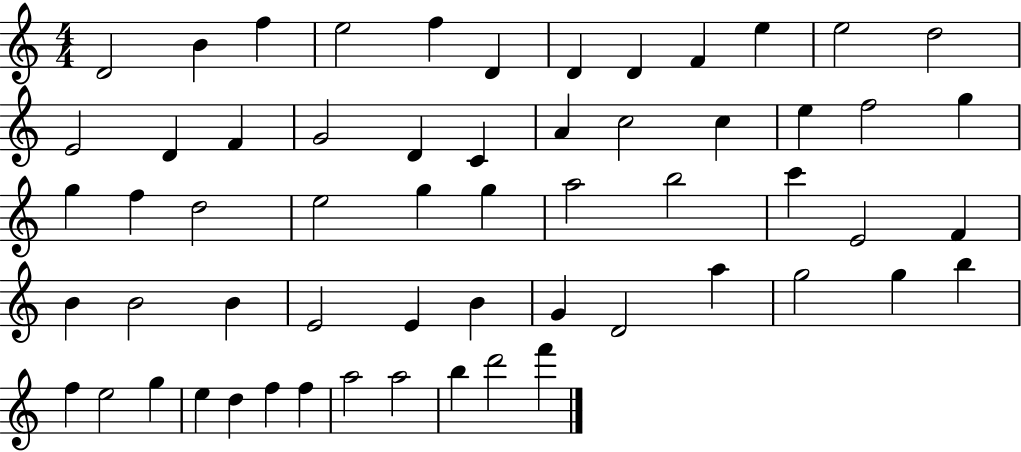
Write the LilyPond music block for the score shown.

{
  \clef treble
  \numericTimeSignature
  \time 4/4
  \key c \major
  d'2 b'4 f''4 | e''2 f''4 d'4 | d'4 d'4 f'4 e''4 | e''2 d''2 | \break e'2 d'4 f'4 | g'2 d'4 c'4 | a'4 c''2 c''4 | e''4 f''2 g''4 | \break g''4 f''4 d''2 | e''2 g''4 g''4 | a''2 b''2 | c'''4 e'2 f'4 | \break b'4 b'2 b'4 | e'2 e'4 b'4 | g'4 d'2 a''4 | g''2 g''4 b''4 | \break f''4 e''2 g''4 | e''4 d''4 f''4 f''4 | a''2 a''2 | b''4 d'''2 f'''4 | \break \bar "|."
}